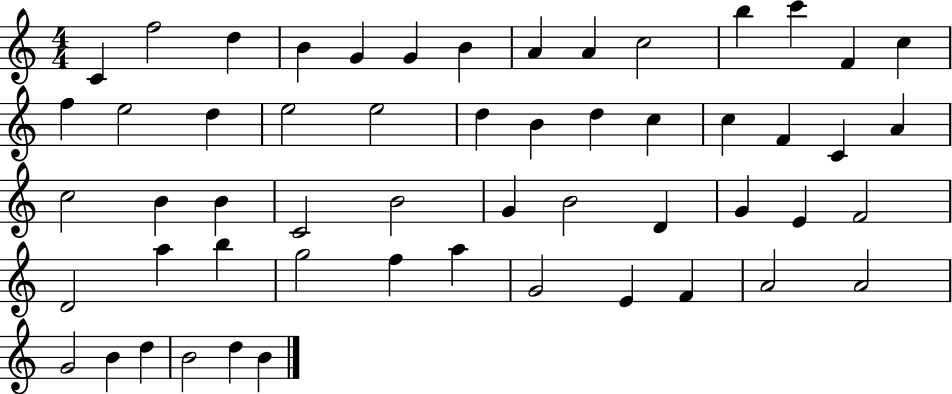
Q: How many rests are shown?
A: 0